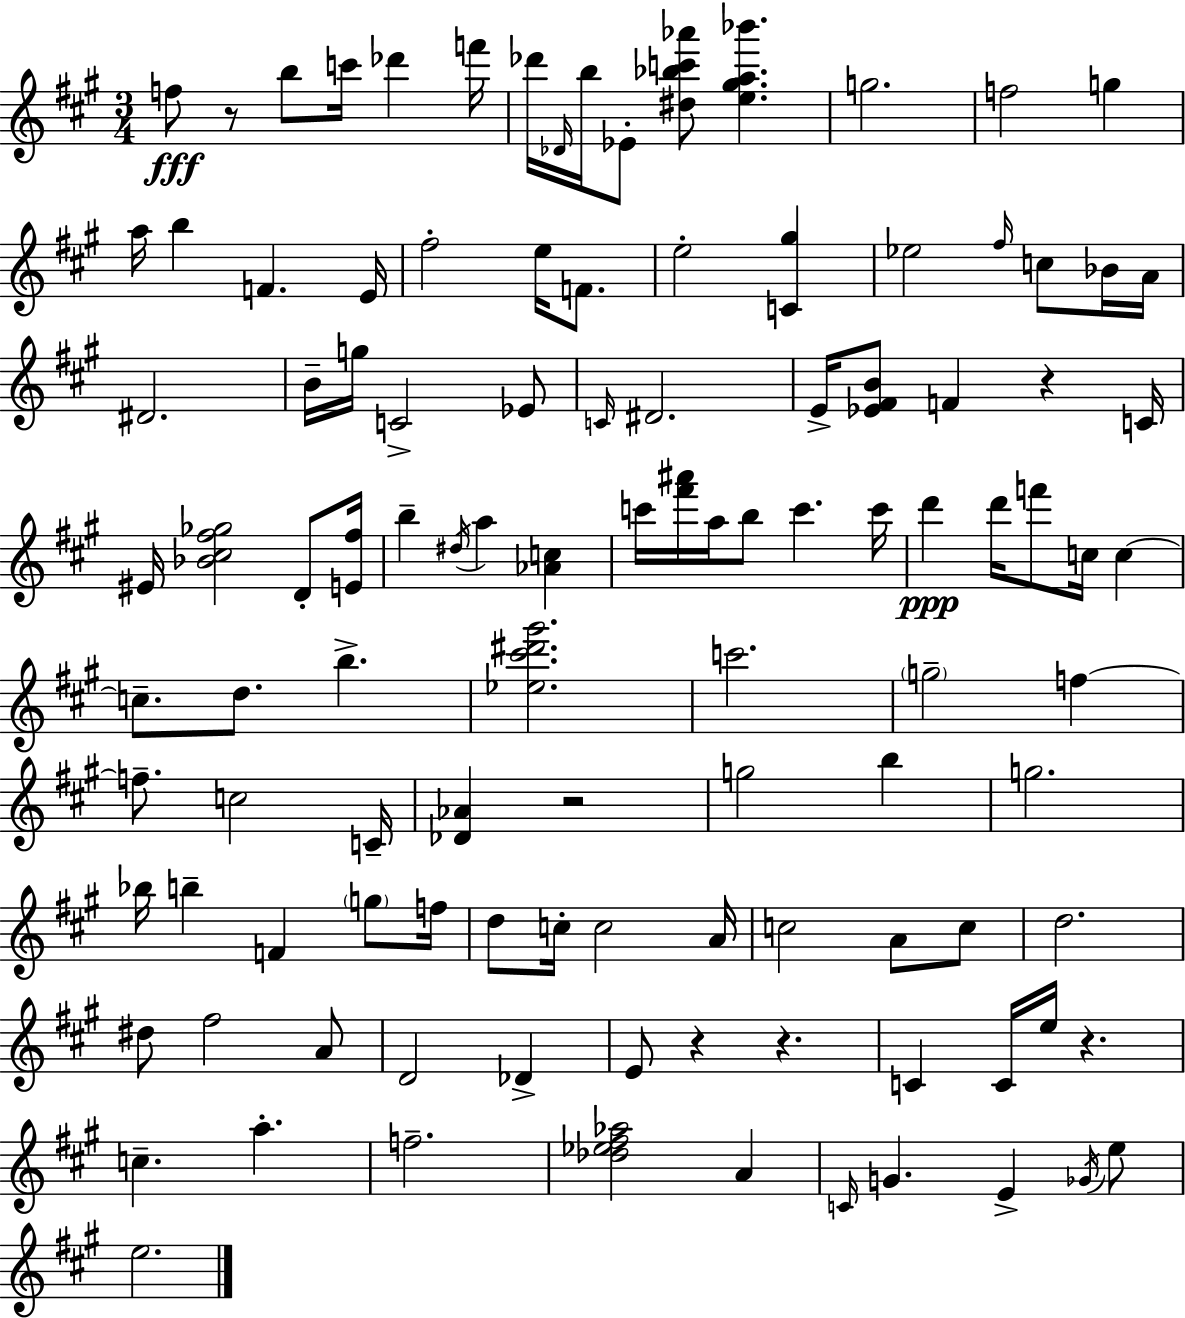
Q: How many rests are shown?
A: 6